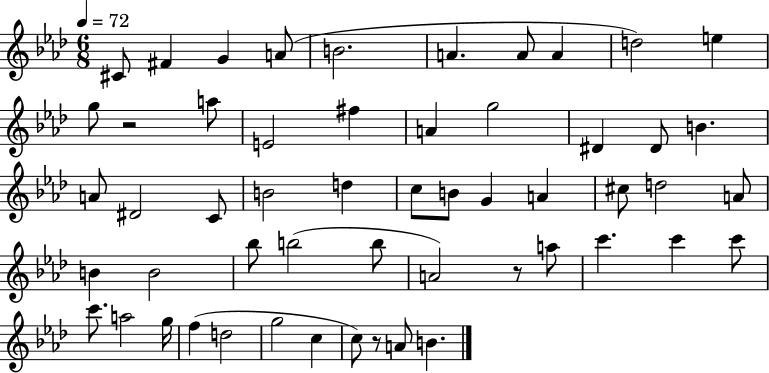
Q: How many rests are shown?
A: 3